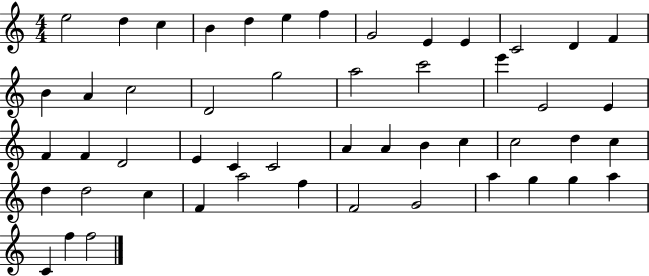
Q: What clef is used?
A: treble